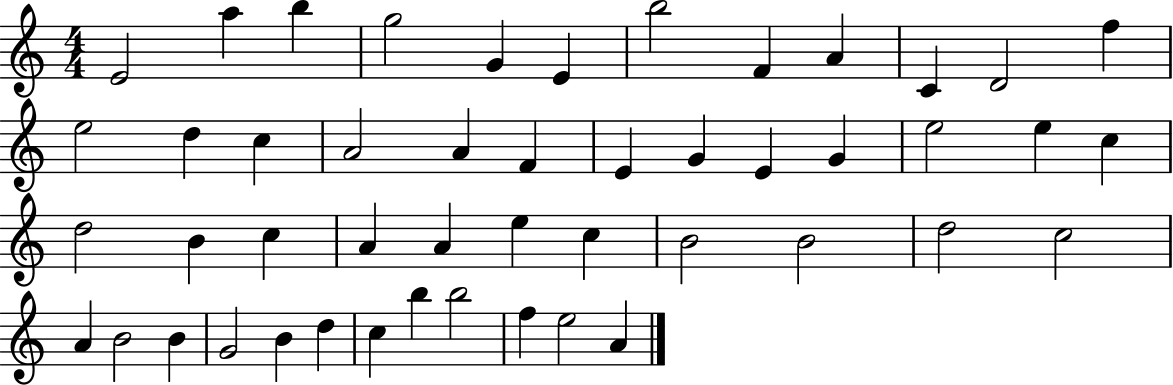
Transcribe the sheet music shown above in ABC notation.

X:1
T:
M:4/4
L:1/8
K:C
E4 a2 b2 | g4 G2 E2 | b4 F2 A2 | C2 D4 f2 |
e4 d2 c2 | A4 A2 F2 | E2 G2 E2 G2 | e4 e2 c2 |
d4 B2 c2 | A2 A2 e2 c2 | B4 B4 | d4 c4 |
A2 B4 B2 | G4 B2 d2 | c2 b2 b4 | f2 e4 A2 |]